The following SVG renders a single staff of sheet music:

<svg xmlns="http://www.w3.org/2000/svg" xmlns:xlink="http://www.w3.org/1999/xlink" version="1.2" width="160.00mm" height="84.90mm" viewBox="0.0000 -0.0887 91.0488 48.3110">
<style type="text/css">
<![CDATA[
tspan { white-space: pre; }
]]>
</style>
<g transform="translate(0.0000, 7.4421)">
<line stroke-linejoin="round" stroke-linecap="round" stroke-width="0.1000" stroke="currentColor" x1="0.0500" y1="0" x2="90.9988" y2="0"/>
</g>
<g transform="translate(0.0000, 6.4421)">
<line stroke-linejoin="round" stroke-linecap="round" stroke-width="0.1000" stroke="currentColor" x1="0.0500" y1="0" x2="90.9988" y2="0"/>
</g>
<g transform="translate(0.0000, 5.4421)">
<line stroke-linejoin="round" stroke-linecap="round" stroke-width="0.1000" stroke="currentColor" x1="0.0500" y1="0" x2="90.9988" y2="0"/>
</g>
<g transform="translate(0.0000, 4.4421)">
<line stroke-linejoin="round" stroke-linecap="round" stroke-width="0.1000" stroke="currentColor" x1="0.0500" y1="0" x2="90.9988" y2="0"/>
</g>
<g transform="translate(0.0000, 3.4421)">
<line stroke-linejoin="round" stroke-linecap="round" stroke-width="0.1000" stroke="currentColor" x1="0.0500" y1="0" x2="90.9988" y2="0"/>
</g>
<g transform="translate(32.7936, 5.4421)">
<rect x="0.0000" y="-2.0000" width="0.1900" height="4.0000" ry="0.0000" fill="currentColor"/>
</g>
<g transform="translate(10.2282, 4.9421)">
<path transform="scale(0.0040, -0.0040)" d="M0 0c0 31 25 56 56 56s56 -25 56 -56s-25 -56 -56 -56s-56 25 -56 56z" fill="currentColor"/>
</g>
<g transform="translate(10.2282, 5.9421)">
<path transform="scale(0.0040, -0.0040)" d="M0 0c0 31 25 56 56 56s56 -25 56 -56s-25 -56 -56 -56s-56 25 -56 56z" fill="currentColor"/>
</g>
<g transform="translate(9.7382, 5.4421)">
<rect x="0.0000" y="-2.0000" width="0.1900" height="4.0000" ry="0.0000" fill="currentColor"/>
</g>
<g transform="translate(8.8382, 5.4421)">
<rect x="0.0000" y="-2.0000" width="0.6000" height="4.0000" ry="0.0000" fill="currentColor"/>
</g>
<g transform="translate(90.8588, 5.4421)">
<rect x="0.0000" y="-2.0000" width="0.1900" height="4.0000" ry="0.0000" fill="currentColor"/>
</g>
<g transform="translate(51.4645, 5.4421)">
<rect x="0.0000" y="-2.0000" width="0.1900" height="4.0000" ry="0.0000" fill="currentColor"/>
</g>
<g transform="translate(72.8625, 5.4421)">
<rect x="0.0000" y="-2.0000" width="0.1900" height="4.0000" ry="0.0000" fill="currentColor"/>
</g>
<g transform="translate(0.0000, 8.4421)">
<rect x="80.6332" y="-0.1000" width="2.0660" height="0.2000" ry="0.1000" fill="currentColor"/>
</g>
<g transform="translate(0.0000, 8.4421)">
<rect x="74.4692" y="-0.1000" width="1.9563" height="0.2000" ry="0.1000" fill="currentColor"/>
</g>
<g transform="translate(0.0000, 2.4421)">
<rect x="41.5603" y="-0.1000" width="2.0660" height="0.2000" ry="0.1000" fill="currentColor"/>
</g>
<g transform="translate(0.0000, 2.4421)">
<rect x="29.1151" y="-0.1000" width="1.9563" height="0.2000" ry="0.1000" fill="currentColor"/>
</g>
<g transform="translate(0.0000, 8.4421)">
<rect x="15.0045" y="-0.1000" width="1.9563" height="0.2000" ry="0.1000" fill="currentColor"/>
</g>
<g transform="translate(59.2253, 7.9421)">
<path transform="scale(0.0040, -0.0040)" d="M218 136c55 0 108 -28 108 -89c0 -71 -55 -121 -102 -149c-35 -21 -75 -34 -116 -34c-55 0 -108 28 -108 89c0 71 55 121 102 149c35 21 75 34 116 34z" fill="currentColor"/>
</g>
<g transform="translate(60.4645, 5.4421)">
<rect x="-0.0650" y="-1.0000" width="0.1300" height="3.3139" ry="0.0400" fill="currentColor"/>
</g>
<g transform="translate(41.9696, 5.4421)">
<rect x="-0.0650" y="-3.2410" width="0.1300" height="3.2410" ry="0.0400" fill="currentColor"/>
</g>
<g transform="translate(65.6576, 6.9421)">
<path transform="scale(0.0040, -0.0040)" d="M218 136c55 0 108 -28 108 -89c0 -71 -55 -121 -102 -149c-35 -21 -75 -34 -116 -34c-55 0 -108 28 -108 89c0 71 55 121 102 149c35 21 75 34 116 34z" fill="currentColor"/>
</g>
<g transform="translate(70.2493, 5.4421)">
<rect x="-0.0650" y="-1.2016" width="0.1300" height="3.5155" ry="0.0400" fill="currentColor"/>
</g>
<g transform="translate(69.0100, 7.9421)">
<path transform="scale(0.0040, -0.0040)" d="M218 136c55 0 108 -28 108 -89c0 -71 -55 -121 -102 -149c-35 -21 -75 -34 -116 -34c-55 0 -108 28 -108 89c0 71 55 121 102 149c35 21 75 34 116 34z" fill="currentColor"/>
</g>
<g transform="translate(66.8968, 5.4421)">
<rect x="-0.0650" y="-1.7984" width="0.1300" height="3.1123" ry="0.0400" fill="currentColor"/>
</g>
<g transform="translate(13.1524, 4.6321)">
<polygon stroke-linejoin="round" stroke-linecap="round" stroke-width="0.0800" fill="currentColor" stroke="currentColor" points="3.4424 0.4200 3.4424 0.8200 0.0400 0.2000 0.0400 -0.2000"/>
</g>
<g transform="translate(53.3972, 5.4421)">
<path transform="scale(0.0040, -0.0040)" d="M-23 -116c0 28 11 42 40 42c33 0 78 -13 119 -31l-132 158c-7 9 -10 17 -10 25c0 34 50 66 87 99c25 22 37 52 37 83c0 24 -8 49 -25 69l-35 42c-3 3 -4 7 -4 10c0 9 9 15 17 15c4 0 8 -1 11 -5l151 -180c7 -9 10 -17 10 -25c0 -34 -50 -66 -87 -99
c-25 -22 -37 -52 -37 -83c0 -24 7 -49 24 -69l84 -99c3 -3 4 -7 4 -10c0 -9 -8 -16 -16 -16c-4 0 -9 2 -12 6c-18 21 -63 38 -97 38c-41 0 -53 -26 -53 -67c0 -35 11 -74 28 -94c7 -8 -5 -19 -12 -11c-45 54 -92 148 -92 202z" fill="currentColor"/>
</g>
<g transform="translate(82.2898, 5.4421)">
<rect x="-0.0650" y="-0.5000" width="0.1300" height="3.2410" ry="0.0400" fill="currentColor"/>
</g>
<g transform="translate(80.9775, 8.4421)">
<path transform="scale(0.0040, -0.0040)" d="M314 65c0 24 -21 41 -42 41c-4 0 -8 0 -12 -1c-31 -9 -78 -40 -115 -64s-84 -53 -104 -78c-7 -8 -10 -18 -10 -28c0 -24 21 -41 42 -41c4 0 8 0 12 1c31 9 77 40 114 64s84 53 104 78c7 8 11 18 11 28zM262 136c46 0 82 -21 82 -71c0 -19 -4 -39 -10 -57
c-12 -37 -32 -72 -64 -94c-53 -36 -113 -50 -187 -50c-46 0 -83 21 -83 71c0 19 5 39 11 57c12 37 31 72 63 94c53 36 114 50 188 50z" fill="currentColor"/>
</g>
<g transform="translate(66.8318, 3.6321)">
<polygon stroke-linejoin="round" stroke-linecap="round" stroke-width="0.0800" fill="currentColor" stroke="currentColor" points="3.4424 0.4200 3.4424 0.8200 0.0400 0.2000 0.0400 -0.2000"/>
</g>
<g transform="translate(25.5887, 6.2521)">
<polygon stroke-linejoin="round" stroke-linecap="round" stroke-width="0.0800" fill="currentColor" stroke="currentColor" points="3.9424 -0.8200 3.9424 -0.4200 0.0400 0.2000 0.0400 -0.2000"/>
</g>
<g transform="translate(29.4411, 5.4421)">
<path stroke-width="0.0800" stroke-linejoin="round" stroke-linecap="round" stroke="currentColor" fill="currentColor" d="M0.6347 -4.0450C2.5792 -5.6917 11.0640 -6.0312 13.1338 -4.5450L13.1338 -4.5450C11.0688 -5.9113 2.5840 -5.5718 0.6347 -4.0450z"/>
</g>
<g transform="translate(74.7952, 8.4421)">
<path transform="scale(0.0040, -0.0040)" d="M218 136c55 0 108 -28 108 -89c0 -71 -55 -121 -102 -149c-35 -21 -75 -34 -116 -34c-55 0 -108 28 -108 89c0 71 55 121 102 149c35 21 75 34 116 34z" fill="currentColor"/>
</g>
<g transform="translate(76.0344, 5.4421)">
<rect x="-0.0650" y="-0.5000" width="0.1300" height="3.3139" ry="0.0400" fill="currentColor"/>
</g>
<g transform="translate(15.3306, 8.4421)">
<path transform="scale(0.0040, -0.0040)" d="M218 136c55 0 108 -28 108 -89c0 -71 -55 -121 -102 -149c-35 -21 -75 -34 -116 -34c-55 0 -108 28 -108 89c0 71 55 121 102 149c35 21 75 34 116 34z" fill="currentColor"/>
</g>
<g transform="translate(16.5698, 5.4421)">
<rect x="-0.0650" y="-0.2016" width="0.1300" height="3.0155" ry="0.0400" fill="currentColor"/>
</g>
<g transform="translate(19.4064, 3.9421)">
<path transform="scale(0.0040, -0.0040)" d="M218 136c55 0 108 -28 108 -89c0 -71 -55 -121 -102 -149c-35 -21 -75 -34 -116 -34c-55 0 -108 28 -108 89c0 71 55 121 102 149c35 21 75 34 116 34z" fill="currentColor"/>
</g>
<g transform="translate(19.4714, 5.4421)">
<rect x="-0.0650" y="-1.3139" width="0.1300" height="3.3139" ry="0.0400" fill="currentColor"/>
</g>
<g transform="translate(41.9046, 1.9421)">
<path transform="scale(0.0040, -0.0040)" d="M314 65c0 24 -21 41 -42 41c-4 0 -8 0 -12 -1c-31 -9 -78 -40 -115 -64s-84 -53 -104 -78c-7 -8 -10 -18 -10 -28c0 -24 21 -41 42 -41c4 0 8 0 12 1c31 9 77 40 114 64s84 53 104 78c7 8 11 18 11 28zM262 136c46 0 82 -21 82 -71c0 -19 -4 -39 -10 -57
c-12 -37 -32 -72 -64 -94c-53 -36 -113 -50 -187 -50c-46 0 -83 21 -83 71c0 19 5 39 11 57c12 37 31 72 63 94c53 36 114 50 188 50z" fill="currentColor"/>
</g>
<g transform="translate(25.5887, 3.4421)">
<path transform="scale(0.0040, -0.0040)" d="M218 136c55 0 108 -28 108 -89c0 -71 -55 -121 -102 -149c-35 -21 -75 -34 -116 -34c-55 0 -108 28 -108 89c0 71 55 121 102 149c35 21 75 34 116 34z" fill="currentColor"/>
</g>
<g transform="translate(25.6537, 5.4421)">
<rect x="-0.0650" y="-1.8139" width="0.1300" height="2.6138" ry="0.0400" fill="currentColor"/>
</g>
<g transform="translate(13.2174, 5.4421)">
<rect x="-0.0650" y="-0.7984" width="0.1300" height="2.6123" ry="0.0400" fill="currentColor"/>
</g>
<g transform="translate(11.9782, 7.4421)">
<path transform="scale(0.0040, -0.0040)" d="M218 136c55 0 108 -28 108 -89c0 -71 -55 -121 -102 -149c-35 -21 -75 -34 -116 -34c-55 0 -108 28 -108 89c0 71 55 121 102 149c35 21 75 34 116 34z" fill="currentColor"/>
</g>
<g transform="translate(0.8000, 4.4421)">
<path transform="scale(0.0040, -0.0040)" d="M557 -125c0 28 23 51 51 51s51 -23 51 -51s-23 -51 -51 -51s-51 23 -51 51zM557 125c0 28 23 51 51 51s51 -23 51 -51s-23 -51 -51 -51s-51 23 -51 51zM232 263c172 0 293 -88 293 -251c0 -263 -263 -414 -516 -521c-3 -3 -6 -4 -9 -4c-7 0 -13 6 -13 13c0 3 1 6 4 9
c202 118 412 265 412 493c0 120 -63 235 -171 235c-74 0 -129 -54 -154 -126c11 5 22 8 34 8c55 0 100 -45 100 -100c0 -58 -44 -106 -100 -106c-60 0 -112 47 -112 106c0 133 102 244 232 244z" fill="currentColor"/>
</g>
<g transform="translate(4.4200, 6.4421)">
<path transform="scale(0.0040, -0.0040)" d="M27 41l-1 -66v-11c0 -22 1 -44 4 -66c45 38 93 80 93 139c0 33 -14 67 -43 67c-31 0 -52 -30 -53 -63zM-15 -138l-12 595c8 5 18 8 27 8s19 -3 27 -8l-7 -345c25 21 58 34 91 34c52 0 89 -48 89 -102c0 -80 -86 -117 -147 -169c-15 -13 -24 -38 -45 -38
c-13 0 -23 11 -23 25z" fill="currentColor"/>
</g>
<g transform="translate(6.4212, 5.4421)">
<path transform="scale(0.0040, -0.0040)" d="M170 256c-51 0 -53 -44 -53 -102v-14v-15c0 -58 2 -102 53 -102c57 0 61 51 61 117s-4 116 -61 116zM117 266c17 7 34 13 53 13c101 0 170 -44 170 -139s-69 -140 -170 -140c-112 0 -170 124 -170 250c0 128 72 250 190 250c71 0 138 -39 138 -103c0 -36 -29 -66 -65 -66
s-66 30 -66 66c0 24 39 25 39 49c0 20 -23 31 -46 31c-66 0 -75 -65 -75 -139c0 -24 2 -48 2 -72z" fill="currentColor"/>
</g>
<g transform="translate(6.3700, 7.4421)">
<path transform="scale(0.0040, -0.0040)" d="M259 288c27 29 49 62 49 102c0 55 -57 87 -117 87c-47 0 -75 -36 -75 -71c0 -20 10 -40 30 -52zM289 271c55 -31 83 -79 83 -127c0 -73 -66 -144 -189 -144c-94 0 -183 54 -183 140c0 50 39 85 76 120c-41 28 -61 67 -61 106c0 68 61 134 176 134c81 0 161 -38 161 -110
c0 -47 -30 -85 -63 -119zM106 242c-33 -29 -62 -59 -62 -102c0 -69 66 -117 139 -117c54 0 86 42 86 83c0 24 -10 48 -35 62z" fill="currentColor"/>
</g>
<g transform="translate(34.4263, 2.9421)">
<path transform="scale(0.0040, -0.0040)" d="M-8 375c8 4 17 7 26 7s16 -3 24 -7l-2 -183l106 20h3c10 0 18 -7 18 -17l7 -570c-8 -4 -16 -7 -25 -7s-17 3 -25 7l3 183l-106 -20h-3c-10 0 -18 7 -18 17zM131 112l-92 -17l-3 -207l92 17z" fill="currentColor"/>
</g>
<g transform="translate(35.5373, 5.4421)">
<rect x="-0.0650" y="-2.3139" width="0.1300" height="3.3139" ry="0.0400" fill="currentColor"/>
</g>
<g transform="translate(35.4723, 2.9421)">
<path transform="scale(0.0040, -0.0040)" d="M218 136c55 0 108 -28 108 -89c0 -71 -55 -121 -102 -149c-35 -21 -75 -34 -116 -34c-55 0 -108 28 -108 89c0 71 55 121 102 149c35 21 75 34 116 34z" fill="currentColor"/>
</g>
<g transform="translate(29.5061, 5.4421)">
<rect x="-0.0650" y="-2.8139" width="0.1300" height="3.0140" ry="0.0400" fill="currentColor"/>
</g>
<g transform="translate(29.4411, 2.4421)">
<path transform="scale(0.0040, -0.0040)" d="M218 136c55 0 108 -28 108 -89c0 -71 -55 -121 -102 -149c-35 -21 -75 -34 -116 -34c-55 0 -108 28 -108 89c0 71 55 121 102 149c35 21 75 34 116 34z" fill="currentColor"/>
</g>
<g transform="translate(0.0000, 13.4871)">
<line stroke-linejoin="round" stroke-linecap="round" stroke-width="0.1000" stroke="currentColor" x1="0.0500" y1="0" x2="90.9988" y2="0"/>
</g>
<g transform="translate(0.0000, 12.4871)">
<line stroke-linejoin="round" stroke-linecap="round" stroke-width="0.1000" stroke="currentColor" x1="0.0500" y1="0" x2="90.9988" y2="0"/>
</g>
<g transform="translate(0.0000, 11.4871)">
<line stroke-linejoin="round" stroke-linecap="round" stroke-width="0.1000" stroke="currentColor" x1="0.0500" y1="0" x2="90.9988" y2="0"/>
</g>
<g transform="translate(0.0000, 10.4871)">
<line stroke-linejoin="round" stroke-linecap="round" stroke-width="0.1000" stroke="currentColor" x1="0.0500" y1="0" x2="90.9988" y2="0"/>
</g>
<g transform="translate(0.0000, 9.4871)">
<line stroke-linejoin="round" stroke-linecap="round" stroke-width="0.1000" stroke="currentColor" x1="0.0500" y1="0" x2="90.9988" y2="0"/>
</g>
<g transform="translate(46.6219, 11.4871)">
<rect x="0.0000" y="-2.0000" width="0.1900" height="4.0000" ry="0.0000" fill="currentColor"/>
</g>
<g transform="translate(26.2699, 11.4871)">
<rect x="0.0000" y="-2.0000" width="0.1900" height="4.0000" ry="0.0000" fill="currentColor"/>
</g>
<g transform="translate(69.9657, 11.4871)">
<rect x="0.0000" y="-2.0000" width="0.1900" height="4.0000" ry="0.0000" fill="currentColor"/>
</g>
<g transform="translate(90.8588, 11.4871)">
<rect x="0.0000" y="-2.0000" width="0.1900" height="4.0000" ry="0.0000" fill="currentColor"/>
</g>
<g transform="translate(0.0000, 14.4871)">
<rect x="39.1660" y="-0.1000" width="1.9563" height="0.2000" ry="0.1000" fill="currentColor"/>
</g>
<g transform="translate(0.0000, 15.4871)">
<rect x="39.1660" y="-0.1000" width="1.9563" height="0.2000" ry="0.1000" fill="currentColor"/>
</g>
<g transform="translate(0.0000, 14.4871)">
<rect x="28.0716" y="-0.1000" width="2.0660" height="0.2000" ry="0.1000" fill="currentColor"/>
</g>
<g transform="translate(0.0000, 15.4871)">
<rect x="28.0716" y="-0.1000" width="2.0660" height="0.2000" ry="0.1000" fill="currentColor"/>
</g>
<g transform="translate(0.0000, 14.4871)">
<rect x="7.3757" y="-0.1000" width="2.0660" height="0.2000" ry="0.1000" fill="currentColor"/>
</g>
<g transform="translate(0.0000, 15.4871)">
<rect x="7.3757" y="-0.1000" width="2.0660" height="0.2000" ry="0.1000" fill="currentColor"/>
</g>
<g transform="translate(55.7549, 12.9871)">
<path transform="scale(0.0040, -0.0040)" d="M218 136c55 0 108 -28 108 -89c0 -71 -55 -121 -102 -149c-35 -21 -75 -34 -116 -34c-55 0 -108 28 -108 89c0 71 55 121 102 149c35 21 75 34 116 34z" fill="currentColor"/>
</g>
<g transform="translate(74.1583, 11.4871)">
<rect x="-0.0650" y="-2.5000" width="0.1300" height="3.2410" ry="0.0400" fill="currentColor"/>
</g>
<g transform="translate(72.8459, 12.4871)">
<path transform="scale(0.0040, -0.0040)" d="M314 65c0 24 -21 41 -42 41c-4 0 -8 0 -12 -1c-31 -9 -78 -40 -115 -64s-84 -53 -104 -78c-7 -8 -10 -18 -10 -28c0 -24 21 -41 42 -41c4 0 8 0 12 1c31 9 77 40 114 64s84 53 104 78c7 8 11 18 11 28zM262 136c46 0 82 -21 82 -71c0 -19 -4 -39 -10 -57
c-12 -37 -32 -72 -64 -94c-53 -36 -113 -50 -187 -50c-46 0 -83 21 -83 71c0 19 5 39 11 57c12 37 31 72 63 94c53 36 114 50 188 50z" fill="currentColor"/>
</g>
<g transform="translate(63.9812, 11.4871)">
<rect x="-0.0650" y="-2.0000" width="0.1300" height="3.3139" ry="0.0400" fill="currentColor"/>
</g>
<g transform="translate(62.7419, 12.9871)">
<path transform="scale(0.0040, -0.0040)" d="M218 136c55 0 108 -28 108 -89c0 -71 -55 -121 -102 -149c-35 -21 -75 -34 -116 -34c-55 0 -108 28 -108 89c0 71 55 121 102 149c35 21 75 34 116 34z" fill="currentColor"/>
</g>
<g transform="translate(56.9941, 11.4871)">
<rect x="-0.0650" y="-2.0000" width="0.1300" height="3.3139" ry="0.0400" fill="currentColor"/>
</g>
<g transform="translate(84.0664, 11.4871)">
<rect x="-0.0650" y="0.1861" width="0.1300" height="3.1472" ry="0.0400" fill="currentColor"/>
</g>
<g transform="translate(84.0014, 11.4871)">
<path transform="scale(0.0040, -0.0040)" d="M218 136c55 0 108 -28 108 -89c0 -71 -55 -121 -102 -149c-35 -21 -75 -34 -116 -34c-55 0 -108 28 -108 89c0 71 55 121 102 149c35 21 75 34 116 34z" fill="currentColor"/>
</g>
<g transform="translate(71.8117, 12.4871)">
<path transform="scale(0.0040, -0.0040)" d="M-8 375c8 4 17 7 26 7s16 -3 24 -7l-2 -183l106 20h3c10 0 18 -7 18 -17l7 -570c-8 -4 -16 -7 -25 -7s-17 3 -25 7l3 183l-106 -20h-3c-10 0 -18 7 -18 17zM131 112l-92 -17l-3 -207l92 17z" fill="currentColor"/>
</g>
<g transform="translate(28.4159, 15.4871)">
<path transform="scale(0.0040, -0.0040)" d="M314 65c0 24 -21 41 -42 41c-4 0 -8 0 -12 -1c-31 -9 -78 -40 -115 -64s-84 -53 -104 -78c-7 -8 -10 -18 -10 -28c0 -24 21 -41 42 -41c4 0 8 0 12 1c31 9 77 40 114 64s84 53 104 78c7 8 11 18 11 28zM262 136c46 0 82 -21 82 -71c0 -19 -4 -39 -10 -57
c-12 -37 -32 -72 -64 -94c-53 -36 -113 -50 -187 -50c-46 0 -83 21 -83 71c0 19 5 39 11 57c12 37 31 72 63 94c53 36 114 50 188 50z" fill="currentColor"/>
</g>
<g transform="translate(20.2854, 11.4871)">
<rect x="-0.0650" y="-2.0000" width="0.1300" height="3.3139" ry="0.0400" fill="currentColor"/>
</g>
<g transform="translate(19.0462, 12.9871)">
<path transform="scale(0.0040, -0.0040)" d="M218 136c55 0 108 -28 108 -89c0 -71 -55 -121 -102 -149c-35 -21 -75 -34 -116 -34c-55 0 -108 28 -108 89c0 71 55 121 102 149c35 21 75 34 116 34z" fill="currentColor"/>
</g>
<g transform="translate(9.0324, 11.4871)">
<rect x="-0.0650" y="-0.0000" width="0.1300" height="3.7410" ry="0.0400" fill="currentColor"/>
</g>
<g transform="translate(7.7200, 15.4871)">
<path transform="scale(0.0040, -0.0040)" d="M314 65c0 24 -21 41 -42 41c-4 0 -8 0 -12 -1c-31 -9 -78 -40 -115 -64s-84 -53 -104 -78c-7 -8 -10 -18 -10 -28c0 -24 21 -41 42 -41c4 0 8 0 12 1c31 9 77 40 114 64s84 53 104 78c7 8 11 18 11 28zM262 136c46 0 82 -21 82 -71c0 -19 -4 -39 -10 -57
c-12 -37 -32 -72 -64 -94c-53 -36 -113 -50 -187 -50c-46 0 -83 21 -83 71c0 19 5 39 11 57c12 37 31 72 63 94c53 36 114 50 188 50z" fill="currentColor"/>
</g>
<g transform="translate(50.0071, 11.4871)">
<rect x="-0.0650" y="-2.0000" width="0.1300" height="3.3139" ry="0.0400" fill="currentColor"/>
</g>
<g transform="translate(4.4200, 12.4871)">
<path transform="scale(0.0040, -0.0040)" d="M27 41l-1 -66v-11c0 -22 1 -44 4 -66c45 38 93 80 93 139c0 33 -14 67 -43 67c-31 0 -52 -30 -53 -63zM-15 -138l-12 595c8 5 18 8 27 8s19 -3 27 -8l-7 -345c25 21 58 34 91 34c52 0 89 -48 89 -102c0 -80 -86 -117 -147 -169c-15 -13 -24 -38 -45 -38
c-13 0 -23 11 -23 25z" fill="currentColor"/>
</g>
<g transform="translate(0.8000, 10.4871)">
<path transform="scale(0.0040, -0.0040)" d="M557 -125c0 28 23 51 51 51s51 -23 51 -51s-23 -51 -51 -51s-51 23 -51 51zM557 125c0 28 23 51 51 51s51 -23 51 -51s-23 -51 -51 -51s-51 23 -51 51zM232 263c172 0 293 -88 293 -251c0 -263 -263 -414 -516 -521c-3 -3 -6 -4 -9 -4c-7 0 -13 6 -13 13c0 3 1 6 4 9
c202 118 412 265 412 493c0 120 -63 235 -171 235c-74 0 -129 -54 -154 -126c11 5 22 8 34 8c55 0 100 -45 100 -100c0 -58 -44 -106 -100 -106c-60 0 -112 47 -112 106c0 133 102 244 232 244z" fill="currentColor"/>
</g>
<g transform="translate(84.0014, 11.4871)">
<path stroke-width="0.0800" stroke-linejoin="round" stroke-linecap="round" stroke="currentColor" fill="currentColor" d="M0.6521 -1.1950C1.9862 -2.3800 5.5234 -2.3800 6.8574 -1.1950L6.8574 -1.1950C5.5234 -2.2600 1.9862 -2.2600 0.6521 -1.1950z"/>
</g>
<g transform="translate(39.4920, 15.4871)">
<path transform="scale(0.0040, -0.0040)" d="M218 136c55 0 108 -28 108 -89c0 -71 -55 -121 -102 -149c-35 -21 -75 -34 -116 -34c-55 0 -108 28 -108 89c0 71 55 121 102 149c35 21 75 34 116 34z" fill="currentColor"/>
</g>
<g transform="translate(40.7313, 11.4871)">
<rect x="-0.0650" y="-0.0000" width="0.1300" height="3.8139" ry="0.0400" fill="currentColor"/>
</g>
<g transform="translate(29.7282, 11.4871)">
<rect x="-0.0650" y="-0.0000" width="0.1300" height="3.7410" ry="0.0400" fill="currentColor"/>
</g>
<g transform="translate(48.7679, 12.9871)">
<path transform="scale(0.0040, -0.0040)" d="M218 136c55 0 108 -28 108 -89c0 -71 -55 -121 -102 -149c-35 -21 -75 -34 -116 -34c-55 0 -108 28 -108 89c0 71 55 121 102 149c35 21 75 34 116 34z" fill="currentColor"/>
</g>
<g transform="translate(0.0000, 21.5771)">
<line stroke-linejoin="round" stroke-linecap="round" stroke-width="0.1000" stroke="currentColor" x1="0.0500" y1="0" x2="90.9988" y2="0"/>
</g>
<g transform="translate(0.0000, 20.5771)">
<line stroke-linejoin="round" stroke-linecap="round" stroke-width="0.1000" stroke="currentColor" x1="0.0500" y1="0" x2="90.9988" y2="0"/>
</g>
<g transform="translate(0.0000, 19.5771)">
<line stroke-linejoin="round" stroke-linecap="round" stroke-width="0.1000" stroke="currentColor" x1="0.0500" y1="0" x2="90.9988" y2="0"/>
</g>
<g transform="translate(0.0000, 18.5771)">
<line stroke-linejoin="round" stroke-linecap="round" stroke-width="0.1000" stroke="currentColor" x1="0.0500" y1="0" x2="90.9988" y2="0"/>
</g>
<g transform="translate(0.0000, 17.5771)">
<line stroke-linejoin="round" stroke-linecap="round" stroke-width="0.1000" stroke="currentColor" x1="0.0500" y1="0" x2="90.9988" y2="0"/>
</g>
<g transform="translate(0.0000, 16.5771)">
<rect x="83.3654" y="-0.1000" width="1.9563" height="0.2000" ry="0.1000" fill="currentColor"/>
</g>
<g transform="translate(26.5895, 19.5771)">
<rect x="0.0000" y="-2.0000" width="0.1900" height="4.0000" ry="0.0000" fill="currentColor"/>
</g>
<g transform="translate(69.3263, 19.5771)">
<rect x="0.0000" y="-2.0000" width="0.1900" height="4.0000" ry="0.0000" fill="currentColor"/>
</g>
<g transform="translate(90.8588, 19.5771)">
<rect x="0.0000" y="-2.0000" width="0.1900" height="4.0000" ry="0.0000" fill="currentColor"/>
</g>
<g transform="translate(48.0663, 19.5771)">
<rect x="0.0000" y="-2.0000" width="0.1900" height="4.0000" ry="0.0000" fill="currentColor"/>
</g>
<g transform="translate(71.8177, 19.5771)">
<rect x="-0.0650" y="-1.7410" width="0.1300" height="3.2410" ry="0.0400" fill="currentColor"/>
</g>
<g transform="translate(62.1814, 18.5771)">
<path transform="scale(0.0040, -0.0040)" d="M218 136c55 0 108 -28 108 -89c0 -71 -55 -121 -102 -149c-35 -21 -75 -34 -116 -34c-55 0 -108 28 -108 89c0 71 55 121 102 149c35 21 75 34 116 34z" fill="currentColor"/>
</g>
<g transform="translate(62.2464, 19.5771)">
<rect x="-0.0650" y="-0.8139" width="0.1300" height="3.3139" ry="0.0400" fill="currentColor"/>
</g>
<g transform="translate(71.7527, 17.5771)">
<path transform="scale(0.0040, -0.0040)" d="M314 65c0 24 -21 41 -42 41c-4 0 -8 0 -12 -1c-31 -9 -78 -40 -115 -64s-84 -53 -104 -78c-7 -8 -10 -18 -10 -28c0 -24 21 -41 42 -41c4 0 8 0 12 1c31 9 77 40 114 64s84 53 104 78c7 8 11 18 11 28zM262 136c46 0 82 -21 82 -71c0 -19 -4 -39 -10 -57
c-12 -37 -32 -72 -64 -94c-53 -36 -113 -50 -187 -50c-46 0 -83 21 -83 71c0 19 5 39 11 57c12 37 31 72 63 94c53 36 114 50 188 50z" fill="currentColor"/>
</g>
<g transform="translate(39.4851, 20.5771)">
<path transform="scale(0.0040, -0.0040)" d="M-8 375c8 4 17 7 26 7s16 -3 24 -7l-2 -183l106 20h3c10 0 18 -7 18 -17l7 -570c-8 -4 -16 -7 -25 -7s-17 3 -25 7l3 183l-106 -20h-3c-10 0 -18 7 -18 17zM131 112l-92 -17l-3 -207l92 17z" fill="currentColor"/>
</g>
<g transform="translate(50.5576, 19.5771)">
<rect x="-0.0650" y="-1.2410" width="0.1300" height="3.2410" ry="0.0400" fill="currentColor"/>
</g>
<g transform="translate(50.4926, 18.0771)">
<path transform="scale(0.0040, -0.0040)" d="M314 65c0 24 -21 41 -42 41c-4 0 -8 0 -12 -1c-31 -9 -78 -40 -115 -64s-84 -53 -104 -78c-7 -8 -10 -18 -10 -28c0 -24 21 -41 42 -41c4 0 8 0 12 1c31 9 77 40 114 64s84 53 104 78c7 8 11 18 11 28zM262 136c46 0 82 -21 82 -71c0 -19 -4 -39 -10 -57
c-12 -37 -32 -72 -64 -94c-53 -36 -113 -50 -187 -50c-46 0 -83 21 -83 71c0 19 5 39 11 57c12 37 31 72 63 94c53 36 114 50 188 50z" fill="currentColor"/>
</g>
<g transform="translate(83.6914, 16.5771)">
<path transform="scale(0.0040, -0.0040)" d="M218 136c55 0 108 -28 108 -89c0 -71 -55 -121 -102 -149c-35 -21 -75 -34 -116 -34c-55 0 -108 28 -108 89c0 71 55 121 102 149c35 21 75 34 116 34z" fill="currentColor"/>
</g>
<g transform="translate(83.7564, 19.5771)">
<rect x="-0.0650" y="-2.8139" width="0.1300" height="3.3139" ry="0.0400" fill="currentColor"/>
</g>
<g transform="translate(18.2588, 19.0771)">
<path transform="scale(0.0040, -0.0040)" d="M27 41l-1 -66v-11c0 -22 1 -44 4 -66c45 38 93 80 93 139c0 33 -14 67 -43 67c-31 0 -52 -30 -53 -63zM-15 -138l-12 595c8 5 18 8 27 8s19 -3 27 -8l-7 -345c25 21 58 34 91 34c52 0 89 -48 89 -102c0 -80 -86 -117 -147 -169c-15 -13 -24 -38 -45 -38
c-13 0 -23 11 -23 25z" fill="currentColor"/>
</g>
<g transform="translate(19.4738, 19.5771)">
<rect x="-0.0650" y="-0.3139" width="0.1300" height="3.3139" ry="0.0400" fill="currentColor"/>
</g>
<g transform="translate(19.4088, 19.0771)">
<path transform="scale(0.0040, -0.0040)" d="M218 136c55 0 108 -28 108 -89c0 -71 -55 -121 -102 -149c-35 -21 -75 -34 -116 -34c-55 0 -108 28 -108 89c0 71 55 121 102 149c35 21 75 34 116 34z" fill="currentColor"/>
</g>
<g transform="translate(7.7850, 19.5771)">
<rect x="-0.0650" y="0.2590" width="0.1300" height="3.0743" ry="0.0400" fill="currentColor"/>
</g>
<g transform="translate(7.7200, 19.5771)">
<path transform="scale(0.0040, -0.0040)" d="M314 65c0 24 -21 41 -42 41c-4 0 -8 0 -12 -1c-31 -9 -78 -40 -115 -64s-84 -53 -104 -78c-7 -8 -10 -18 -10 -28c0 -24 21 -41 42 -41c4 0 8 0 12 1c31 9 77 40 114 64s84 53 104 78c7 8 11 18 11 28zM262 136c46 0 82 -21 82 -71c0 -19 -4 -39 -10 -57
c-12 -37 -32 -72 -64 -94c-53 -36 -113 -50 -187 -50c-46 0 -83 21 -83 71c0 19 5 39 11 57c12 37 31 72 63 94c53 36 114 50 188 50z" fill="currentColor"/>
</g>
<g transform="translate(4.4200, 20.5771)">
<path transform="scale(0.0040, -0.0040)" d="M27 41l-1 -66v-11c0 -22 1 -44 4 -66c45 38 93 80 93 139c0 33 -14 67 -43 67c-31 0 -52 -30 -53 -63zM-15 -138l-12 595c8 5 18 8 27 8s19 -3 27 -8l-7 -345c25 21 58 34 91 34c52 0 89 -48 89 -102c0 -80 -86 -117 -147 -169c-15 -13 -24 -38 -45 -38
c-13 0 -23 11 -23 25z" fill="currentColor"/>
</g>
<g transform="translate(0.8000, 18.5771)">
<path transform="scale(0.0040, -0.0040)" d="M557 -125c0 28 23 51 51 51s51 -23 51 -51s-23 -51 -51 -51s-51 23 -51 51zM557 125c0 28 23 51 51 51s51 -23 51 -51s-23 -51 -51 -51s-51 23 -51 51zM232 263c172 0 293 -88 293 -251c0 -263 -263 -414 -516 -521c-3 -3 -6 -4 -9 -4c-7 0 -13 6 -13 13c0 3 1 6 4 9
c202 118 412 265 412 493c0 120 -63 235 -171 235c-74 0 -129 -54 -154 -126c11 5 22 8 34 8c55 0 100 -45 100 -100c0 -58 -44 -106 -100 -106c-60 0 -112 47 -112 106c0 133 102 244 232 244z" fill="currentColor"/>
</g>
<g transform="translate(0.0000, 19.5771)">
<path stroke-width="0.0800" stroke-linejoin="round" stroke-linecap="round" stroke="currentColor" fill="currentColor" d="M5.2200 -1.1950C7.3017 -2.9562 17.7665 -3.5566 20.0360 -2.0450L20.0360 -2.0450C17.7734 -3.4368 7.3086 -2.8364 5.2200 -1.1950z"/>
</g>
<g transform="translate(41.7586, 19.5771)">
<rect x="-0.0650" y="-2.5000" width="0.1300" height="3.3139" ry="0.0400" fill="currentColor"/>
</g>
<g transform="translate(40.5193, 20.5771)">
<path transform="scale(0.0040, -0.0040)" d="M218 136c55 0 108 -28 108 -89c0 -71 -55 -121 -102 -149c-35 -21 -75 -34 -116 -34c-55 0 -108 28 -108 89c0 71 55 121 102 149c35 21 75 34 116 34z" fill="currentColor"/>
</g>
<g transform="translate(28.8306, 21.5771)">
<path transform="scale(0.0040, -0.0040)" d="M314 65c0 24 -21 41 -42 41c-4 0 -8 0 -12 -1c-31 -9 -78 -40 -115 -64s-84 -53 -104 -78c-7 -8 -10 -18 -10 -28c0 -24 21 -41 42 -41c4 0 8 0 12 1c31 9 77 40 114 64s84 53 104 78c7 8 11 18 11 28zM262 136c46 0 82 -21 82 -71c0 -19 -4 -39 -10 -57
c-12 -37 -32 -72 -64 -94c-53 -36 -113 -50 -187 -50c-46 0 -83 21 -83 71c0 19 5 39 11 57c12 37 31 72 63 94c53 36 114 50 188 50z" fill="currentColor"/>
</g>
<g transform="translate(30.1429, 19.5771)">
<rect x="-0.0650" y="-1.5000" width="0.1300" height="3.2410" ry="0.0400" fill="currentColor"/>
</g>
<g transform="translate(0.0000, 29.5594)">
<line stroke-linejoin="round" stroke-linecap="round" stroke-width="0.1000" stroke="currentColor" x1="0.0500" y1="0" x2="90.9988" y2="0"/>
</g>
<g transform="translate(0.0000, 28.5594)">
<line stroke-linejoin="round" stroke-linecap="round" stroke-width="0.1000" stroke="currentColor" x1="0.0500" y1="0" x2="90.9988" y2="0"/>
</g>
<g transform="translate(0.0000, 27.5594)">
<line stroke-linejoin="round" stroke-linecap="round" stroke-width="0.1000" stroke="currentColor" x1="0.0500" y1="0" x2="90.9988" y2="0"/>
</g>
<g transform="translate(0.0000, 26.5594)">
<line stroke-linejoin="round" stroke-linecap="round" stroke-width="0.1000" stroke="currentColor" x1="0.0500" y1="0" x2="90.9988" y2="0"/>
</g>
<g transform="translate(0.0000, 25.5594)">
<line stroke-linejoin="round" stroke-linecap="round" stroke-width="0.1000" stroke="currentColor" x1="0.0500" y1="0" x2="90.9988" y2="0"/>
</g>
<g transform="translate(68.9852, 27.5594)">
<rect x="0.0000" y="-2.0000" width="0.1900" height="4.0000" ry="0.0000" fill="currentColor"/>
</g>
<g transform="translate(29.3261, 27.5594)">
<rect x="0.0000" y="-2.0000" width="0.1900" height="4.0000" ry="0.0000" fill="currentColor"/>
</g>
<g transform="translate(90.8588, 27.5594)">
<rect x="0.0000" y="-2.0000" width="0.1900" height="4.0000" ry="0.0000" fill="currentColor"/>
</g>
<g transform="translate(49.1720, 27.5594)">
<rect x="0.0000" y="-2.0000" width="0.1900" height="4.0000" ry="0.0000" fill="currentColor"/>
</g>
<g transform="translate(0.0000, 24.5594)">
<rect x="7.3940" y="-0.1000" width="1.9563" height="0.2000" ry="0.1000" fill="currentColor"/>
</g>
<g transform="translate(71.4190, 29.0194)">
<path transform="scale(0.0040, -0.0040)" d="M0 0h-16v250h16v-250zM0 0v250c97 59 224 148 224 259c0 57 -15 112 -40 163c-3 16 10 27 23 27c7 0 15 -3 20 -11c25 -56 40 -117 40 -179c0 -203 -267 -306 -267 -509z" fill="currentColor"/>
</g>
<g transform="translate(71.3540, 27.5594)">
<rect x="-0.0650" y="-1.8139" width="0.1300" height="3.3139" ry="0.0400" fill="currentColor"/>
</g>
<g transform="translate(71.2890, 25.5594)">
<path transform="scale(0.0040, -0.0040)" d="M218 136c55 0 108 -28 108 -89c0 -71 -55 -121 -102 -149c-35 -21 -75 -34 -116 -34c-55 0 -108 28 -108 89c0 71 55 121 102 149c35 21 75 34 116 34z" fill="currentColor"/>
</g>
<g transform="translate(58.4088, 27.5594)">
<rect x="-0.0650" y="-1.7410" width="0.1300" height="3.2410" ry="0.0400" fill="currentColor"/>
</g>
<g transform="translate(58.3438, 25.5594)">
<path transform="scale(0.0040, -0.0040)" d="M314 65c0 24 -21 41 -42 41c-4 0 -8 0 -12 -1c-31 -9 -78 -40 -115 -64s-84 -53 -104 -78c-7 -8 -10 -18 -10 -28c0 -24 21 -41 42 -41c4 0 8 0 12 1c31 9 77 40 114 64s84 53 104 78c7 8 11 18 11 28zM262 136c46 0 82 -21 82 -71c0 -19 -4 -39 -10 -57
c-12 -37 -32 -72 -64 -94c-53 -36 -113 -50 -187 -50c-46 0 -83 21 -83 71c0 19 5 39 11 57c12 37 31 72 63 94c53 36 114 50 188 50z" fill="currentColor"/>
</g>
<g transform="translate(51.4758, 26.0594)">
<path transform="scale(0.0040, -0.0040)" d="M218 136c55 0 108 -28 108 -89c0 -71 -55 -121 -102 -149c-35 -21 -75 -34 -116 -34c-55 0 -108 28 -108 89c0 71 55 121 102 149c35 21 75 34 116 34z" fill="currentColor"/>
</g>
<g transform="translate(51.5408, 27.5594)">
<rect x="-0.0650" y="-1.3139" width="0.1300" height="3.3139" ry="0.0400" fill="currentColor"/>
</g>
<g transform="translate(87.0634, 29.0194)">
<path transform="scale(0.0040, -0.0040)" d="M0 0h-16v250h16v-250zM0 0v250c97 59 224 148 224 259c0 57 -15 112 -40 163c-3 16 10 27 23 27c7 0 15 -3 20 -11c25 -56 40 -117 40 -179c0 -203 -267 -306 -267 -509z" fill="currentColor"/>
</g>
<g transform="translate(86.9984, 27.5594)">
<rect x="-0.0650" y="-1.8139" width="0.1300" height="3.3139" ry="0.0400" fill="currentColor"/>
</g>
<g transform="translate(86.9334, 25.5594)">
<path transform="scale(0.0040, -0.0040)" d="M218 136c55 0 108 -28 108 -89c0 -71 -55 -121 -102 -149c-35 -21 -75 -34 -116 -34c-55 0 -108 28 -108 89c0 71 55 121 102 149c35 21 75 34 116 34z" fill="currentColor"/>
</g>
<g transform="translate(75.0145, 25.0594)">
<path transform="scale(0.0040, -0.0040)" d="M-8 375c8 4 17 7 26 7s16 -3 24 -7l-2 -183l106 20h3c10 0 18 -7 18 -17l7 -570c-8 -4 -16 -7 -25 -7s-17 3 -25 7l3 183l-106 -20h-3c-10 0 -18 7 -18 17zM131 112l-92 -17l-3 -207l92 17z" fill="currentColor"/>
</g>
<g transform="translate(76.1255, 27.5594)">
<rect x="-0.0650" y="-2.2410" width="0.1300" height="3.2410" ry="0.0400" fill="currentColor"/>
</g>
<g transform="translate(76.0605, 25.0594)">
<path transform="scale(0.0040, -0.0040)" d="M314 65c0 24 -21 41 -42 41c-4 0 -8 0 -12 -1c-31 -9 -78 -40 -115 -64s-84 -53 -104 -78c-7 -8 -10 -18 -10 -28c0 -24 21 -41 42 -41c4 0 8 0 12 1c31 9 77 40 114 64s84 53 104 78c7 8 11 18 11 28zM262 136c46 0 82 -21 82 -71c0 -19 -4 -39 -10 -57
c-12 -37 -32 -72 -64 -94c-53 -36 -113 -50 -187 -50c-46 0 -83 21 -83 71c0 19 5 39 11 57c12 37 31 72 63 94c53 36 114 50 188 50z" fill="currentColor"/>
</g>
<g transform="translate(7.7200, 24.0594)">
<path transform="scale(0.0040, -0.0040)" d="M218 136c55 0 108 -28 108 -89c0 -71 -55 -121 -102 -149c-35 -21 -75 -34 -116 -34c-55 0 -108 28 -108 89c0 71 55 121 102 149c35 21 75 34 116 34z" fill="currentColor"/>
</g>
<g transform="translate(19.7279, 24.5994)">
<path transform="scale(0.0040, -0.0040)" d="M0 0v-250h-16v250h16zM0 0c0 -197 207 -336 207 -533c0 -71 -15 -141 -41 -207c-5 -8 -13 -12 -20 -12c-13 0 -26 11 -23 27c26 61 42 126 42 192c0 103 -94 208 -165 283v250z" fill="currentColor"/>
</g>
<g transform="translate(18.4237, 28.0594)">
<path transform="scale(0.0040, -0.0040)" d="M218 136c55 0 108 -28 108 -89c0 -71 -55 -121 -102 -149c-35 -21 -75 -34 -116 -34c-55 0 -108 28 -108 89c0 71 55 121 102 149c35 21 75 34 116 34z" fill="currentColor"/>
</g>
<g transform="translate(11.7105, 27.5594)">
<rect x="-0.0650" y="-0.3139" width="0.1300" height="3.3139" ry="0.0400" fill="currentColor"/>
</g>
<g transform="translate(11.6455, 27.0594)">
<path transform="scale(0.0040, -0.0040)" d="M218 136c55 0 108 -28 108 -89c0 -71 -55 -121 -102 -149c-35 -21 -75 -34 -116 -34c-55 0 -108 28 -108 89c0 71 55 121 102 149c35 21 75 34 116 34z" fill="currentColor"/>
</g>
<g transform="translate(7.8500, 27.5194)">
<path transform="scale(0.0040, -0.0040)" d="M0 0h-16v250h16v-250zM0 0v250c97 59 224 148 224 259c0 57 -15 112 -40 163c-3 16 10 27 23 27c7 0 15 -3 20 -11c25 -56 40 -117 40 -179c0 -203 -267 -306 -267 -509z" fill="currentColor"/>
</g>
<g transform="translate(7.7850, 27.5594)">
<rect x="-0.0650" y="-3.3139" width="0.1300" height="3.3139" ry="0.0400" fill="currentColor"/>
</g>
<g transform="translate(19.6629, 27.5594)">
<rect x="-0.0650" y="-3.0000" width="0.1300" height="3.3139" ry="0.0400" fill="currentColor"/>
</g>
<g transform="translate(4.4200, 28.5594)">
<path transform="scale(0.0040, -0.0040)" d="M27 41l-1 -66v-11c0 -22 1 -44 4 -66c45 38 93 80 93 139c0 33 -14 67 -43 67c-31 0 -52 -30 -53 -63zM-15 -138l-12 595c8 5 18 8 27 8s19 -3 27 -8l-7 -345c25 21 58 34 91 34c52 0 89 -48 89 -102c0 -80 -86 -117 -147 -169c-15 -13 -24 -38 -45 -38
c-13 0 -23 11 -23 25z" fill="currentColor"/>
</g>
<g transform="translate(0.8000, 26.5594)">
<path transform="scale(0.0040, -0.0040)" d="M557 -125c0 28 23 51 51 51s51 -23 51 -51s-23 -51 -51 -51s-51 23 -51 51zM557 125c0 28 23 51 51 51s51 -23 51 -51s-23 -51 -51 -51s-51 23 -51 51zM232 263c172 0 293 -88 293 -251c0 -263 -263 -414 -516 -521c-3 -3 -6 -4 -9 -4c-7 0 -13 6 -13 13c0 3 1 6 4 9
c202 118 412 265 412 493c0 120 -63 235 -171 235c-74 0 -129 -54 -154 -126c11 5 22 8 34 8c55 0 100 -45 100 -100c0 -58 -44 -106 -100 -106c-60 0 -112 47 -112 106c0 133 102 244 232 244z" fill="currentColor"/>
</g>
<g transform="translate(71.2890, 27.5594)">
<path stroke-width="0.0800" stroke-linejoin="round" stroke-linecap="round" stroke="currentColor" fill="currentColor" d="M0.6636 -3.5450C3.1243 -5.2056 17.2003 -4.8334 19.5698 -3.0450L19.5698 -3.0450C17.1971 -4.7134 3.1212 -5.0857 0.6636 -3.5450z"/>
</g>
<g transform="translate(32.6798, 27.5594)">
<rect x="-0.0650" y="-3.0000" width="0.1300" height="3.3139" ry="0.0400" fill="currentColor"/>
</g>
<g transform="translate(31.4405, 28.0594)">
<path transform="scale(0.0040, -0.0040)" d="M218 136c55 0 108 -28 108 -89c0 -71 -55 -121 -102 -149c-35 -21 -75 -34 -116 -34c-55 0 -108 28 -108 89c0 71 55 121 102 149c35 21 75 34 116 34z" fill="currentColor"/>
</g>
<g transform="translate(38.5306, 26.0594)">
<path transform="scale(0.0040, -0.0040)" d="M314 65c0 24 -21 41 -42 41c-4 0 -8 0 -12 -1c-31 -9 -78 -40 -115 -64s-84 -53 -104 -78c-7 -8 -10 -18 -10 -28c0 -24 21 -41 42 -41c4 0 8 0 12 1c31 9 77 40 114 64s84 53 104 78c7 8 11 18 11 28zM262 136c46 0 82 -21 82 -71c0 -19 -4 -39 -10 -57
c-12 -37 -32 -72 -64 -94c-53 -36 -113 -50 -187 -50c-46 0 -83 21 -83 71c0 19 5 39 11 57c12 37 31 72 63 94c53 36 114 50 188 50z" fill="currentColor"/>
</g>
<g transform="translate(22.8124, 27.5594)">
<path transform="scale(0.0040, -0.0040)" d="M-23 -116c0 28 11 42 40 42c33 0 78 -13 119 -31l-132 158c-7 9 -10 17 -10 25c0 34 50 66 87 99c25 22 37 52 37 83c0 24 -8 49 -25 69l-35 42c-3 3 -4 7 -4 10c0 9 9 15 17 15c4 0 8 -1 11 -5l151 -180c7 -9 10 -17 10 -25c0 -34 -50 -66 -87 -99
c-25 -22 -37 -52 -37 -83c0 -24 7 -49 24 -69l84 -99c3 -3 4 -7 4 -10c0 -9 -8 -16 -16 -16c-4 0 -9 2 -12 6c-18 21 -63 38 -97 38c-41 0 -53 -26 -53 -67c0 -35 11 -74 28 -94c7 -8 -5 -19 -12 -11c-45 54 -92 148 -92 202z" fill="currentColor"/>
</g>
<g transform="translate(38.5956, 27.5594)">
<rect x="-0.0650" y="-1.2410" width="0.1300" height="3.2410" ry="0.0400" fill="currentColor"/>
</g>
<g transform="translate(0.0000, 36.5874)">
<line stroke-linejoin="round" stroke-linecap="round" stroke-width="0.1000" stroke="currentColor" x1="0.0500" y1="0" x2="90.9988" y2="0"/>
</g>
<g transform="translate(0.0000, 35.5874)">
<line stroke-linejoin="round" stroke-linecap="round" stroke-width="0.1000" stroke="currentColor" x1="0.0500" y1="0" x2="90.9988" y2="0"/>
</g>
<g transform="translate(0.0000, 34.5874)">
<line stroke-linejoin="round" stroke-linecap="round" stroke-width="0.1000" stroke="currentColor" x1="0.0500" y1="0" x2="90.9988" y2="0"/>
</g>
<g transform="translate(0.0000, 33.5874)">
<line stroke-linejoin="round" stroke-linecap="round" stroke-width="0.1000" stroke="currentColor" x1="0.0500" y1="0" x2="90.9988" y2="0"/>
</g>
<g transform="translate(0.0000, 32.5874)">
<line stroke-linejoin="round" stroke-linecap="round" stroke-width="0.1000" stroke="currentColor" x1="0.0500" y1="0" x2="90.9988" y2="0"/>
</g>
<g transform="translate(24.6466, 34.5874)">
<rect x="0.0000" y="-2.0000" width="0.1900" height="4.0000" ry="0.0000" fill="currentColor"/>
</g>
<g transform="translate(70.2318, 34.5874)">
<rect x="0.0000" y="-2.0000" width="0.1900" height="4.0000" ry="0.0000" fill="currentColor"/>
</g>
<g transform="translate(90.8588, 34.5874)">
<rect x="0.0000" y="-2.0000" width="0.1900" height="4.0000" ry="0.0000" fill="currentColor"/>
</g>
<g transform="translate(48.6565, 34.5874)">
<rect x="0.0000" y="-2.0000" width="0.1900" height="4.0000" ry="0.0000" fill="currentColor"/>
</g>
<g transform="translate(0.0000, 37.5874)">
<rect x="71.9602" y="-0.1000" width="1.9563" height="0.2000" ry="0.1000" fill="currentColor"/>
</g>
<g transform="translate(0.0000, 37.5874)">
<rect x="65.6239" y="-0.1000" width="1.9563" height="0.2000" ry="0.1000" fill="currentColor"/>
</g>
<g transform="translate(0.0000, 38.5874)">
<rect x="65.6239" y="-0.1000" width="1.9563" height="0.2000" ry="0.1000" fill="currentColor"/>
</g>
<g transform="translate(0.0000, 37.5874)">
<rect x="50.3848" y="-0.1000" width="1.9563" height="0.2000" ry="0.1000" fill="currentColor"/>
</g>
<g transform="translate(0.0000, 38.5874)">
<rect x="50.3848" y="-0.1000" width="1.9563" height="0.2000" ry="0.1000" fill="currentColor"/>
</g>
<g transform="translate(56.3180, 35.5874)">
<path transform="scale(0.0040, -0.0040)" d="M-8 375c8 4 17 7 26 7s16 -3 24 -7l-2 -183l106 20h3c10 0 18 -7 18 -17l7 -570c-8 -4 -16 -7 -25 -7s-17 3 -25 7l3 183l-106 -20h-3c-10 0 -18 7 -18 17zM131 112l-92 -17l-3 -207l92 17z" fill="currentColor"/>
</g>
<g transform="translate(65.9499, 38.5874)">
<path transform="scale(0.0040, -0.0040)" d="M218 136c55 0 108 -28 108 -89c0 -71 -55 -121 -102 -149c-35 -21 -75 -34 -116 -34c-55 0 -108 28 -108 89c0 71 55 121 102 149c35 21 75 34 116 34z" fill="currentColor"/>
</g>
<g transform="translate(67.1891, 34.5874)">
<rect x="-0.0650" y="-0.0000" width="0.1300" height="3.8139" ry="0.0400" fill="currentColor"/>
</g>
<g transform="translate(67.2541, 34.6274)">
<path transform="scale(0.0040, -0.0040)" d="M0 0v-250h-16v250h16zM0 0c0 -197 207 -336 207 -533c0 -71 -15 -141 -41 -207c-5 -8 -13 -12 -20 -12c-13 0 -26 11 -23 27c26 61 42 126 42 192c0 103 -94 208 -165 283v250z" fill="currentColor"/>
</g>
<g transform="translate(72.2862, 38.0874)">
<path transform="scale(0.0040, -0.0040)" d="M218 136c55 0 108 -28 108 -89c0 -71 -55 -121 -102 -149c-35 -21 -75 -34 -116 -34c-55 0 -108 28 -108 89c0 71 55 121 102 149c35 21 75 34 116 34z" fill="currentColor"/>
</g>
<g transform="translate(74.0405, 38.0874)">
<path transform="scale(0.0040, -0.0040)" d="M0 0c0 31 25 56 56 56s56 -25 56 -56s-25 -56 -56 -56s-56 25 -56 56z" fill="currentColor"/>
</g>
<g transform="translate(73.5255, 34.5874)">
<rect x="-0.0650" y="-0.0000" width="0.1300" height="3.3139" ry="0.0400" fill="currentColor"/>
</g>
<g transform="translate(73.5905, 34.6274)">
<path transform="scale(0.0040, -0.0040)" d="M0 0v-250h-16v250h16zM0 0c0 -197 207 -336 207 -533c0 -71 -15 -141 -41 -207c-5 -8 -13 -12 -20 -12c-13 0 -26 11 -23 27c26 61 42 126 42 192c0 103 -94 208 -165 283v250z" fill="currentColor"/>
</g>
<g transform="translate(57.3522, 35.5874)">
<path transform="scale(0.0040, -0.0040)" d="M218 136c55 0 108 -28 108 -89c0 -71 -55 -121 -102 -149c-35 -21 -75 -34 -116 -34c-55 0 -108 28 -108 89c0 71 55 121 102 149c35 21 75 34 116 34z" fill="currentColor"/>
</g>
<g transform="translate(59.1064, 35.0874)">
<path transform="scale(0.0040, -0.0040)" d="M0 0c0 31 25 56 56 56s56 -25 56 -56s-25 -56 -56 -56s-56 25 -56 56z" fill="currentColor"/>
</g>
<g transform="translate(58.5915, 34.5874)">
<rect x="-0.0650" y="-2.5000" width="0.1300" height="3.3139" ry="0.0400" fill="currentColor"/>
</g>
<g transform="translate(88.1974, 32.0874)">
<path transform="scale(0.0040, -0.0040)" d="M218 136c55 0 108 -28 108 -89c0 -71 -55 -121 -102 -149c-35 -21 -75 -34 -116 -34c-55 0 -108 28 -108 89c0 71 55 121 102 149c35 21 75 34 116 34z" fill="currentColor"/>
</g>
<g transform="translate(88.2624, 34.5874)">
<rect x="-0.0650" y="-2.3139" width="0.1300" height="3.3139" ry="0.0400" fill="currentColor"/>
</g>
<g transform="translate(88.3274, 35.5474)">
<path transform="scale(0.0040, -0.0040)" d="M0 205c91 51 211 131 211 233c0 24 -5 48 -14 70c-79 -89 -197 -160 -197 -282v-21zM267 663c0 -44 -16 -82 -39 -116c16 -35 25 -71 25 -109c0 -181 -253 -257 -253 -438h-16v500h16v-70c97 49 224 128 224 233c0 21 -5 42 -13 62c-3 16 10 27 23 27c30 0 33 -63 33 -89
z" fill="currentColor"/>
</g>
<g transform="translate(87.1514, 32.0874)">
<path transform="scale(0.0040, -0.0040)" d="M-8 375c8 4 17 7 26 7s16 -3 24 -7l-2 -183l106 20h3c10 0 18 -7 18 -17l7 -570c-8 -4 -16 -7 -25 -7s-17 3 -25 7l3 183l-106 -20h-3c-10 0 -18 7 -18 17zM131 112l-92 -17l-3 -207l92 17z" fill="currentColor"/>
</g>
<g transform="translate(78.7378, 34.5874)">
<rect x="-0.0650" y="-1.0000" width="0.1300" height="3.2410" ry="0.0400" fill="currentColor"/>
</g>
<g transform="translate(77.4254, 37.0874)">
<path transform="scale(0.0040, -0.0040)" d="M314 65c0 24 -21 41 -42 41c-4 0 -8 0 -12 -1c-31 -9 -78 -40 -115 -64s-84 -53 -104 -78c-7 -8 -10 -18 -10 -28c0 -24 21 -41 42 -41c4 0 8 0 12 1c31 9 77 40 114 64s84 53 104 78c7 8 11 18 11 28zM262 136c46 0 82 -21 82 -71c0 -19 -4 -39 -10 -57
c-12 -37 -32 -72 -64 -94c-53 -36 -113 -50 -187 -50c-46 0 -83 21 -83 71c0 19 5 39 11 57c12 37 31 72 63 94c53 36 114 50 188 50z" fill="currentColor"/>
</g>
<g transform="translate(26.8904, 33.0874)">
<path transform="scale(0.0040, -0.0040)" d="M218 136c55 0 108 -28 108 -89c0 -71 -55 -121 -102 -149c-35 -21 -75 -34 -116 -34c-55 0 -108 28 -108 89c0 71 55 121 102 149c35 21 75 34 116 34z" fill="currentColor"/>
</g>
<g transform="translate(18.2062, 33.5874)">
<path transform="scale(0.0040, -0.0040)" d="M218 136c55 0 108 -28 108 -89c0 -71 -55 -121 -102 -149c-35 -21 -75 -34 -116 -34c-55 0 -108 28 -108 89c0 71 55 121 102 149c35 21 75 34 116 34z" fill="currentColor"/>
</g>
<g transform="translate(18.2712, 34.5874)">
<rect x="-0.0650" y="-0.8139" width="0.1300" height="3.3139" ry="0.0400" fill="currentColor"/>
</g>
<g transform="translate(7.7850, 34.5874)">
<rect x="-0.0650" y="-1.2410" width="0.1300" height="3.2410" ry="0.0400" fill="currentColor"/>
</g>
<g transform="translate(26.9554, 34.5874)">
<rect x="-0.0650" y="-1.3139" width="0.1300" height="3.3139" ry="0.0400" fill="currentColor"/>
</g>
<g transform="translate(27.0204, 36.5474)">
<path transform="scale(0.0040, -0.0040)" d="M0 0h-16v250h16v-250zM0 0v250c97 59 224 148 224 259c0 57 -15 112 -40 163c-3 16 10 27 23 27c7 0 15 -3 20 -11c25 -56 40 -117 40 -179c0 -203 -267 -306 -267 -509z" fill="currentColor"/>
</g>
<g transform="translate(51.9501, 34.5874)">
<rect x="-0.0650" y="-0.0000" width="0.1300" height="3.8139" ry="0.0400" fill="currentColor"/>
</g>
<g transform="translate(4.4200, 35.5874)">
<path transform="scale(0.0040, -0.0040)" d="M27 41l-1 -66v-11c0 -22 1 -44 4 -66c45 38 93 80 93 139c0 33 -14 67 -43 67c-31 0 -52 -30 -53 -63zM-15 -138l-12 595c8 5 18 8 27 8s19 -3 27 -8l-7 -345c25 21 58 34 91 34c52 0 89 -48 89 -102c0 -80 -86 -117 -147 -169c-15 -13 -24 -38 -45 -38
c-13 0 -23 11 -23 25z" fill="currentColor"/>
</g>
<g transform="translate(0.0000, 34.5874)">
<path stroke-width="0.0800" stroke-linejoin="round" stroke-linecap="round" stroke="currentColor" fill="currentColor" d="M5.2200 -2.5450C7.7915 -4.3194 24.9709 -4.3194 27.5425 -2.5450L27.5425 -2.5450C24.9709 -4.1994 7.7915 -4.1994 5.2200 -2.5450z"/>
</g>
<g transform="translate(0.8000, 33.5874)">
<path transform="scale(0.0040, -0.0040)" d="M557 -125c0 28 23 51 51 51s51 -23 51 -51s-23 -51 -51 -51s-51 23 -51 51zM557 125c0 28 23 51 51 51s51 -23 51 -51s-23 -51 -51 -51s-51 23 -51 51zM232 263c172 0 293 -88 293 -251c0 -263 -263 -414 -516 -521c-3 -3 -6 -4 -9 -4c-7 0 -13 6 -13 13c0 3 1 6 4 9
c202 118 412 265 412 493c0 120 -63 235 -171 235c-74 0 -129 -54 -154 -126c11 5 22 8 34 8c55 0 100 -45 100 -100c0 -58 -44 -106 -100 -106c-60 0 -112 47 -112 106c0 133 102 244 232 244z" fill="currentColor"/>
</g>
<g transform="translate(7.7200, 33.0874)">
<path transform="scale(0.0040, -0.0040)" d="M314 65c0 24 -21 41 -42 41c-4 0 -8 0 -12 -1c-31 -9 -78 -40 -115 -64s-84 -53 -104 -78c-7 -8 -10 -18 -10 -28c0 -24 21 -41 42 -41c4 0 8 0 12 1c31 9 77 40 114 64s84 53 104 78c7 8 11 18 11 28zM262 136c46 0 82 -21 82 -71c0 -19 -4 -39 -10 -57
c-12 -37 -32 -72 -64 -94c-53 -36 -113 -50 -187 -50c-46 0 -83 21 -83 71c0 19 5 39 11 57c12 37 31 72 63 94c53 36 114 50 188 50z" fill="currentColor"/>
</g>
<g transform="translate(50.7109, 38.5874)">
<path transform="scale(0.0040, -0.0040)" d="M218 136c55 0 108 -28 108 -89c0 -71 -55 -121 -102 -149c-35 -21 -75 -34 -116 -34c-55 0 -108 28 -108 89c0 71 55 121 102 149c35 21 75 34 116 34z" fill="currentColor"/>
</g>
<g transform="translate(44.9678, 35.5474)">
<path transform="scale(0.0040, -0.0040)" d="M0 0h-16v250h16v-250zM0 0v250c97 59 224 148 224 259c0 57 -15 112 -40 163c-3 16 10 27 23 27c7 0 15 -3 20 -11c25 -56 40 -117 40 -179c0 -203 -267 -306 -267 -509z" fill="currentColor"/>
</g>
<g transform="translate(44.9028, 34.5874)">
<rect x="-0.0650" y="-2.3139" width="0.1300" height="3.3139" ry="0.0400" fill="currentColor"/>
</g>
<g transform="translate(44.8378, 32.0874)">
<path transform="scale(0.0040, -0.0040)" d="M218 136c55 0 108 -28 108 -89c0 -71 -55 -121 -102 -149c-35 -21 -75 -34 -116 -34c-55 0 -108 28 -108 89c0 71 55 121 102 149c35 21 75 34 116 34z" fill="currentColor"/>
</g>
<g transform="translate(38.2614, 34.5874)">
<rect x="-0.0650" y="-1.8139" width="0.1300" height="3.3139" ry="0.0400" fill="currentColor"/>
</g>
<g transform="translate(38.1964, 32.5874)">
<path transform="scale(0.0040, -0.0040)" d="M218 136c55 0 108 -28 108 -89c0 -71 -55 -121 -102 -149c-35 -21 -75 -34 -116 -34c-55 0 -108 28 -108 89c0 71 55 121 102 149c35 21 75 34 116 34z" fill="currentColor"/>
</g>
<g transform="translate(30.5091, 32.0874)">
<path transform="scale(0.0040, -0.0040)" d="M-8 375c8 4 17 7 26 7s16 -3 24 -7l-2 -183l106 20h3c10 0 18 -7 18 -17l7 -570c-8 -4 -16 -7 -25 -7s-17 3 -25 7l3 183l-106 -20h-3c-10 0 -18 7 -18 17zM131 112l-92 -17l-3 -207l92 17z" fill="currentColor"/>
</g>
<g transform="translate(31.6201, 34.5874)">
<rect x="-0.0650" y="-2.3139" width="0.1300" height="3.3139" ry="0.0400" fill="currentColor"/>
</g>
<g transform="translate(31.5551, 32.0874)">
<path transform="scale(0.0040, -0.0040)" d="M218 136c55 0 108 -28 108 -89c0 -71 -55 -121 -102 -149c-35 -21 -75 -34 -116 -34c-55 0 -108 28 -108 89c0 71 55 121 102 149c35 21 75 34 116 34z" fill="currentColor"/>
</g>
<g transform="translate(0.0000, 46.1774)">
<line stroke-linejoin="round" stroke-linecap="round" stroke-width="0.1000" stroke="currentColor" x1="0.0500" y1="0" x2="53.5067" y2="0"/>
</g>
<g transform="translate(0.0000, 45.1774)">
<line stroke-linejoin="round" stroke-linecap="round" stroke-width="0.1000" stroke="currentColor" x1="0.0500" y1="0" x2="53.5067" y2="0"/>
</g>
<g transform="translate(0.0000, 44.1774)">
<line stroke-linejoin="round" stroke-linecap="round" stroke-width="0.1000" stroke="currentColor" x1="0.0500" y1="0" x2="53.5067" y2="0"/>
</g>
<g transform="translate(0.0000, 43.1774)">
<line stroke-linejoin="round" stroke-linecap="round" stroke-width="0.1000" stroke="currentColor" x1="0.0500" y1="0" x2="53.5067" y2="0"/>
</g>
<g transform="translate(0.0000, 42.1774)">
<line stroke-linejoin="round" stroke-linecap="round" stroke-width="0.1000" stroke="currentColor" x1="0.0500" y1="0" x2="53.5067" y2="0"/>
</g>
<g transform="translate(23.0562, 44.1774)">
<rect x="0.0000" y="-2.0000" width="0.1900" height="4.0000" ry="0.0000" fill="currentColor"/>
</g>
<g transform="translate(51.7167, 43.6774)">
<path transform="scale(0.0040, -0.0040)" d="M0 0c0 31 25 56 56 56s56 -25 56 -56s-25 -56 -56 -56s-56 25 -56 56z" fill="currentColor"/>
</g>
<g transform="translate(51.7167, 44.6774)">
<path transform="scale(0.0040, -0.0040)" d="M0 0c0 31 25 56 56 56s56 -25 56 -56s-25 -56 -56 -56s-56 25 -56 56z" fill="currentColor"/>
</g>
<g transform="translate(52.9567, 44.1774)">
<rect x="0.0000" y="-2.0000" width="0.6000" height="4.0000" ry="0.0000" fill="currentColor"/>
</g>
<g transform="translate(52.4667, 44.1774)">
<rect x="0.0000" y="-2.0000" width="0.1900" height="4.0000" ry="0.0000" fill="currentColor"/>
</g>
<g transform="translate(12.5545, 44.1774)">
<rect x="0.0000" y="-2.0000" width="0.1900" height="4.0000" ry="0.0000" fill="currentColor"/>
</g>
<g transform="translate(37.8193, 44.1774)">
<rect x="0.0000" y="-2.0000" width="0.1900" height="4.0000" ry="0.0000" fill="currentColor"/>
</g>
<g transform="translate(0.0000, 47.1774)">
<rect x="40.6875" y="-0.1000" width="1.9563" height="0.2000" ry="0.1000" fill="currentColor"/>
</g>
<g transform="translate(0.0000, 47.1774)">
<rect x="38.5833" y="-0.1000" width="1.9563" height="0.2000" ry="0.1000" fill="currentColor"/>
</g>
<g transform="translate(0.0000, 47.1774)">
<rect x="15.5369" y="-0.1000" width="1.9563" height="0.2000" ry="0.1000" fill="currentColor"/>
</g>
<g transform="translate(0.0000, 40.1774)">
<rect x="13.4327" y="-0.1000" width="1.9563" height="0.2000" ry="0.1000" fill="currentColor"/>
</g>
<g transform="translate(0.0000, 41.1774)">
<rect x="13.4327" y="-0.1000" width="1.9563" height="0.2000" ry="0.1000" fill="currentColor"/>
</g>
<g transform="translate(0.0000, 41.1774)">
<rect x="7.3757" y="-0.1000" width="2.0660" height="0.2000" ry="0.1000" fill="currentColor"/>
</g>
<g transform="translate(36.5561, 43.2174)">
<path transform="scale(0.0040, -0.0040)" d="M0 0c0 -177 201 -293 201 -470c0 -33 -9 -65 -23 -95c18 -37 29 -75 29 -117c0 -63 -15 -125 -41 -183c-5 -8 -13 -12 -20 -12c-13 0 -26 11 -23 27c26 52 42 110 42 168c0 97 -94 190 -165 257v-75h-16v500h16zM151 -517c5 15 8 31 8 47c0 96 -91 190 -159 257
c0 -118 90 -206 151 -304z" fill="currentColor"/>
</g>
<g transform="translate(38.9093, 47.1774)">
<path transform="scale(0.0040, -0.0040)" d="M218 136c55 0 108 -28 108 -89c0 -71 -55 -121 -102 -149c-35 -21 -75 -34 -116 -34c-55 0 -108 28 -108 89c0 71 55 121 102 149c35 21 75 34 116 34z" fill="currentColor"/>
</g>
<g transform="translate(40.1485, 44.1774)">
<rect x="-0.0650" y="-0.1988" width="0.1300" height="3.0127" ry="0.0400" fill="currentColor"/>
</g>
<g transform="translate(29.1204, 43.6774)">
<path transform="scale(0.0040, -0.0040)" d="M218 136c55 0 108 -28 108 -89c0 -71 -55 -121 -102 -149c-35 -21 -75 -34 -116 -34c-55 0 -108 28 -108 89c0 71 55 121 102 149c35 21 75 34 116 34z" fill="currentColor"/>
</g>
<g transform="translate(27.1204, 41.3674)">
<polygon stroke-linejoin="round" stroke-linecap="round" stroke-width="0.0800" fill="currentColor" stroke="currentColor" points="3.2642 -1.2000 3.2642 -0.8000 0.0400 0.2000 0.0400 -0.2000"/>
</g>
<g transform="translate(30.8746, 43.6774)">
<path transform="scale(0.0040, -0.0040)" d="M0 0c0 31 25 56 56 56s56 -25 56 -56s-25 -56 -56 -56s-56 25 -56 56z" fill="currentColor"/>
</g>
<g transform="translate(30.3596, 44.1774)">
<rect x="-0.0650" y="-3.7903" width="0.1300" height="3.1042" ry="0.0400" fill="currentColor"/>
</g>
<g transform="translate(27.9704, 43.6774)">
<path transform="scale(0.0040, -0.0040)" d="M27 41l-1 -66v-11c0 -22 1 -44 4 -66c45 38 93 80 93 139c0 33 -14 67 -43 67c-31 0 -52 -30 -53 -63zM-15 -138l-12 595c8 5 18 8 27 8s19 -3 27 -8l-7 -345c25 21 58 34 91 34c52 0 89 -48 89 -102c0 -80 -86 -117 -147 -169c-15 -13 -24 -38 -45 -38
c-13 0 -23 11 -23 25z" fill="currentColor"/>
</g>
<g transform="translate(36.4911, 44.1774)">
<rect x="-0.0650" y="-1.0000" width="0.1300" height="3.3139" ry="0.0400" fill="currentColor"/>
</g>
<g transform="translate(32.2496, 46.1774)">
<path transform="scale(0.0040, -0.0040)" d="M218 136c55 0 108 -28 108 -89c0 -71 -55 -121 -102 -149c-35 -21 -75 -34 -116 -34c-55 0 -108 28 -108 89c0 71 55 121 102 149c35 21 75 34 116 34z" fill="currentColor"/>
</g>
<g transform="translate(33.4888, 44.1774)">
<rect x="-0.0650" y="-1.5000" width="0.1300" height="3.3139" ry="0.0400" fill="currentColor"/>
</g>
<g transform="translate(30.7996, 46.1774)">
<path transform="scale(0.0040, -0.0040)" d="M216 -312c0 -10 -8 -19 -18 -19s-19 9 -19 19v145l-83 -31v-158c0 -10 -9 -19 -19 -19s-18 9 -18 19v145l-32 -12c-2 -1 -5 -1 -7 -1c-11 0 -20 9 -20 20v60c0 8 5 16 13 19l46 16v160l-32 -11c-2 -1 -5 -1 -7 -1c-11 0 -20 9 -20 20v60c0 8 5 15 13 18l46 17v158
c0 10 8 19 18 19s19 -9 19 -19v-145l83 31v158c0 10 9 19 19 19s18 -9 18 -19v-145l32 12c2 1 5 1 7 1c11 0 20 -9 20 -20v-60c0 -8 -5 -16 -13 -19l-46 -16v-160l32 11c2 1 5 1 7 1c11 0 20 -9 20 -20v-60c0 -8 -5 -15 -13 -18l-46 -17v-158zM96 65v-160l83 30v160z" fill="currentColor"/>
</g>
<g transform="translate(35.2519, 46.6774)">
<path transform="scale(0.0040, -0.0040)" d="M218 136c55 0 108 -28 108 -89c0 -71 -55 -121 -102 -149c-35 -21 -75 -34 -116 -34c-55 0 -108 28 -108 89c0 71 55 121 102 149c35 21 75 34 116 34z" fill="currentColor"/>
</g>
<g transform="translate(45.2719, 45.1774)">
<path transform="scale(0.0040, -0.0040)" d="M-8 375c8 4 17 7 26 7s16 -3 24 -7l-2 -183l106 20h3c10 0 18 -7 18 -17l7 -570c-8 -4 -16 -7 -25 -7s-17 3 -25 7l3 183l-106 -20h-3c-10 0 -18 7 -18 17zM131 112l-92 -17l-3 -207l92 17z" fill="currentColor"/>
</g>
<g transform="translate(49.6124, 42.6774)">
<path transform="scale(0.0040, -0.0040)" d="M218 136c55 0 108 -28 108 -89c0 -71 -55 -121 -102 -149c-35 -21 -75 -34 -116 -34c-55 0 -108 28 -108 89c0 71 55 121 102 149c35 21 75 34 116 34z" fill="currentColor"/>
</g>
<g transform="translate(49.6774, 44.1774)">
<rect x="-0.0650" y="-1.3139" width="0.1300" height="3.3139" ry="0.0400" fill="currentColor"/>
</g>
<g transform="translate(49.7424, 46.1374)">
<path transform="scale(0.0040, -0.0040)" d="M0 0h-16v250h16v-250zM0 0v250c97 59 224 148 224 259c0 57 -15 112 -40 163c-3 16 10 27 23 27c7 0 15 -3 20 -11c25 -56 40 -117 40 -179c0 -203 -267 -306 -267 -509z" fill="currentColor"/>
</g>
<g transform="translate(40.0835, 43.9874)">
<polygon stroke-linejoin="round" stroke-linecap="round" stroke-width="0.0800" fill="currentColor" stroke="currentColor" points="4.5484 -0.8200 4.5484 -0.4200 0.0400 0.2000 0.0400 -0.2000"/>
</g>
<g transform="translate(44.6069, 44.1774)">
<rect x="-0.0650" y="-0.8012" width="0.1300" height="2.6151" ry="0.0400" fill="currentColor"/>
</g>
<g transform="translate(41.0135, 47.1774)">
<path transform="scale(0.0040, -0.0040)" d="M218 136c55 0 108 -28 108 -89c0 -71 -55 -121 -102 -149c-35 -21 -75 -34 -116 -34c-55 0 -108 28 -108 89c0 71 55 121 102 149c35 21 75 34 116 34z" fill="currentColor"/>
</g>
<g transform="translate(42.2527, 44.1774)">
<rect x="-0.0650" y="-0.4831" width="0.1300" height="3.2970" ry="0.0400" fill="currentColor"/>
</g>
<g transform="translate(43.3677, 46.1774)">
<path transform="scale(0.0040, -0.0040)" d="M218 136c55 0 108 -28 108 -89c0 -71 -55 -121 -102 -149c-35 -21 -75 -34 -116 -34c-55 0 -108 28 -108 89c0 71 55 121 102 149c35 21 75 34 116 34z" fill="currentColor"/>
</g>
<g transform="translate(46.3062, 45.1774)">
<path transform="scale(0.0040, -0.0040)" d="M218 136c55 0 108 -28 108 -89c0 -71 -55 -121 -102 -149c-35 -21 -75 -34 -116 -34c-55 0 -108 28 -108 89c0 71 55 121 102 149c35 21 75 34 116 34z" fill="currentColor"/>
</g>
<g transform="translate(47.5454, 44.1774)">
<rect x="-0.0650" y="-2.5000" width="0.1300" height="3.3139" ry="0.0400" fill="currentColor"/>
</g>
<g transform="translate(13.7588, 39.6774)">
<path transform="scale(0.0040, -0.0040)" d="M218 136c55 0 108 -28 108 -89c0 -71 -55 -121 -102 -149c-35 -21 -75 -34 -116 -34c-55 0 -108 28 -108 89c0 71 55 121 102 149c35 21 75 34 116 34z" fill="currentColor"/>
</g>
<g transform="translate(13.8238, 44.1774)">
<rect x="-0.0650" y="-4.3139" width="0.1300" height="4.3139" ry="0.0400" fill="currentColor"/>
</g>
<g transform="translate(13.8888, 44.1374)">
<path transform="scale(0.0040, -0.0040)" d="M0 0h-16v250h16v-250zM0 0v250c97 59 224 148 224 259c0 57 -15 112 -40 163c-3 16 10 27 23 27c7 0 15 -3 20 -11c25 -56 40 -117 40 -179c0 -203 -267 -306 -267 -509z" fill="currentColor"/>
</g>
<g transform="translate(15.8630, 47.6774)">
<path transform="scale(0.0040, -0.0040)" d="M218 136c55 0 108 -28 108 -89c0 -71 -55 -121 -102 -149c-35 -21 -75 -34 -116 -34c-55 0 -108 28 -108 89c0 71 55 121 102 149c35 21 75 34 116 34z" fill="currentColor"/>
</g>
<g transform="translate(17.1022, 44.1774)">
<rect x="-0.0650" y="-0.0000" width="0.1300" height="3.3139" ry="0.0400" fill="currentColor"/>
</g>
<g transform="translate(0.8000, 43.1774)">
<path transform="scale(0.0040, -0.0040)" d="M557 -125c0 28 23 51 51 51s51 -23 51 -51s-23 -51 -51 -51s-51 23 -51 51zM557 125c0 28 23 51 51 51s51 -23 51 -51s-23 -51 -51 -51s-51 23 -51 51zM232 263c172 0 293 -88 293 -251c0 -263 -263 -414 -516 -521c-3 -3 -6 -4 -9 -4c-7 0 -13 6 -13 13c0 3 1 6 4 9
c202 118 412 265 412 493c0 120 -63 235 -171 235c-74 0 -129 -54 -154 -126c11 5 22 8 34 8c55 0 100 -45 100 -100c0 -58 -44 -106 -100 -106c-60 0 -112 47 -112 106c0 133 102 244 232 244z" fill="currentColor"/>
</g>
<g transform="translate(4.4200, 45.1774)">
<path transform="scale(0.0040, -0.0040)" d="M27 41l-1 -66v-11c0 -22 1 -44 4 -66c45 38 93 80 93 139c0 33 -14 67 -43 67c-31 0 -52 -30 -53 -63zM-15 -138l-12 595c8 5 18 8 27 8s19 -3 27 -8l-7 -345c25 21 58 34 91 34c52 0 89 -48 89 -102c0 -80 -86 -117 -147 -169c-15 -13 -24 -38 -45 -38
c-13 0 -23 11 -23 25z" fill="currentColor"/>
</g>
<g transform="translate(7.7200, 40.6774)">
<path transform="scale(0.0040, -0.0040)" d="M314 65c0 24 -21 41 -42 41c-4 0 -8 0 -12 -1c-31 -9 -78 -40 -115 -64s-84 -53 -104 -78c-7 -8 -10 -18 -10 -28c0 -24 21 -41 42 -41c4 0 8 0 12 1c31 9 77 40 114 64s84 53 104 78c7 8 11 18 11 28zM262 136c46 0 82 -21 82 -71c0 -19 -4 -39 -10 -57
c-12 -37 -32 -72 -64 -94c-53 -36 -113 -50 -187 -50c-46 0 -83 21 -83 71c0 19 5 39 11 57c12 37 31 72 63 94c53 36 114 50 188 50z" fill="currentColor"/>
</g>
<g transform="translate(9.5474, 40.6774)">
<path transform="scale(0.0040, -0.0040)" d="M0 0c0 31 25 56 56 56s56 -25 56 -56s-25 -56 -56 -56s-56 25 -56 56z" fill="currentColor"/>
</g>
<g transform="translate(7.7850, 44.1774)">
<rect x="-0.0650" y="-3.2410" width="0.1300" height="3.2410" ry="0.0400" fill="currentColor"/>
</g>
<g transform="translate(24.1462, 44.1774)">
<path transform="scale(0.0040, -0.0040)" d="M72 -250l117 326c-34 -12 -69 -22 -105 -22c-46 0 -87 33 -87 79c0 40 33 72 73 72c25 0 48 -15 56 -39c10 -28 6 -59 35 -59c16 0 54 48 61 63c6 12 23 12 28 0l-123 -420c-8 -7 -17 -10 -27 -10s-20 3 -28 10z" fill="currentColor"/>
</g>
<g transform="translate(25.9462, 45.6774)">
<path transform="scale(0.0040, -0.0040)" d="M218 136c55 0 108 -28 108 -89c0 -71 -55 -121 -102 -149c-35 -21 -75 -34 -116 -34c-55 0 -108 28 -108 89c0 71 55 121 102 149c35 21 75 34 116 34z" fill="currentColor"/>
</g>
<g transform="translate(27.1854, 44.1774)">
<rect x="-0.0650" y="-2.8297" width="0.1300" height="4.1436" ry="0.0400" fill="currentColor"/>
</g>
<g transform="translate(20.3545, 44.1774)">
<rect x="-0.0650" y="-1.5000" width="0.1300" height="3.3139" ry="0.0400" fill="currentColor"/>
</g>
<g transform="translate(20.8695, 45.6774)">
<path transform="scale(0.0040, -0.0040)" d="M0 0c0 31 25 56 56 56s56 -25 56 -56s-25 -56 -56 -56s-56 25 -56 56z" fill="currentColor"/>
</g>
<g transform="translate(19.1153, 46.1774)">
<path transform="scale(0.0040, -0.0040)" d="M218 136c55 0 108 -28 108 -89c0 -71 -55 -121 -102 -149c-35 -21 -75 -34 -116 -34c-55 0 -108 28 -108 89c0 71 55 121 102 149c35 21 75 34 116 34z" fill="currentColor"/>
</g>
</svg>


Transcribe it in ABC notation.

X:1
T:
M:6/8
L:1/8
K:F clef=bass
|: G,, E,, G,2 A, (C | =B,2 D4) | z2 F,,2 A,, F,, | E,,2 E,,4 |
C,,4 A,,2 | C,,4 C,,2 | A,,2 A,,2 A,,2 | =B,,4 (D,2 |
D,4 _E,2) | G,,4 =B,,2 | G,4 F,2 | A,4 C2 |
D E,2 C, z2 | C,2 G,4 | G,2 A,4 | (A, =B,4 A, |
G,4 F,2 | G,) =B,2 A,2 =B, | C,,2 =B,,3 C,, | D,,3/2 F,,4 =B,/2 |
D6 | F D,,2 G,,3 | z A,, _E,3/2 ^G,,2 F,,/2 | E,, E,, G,, =B,,2 G, :|